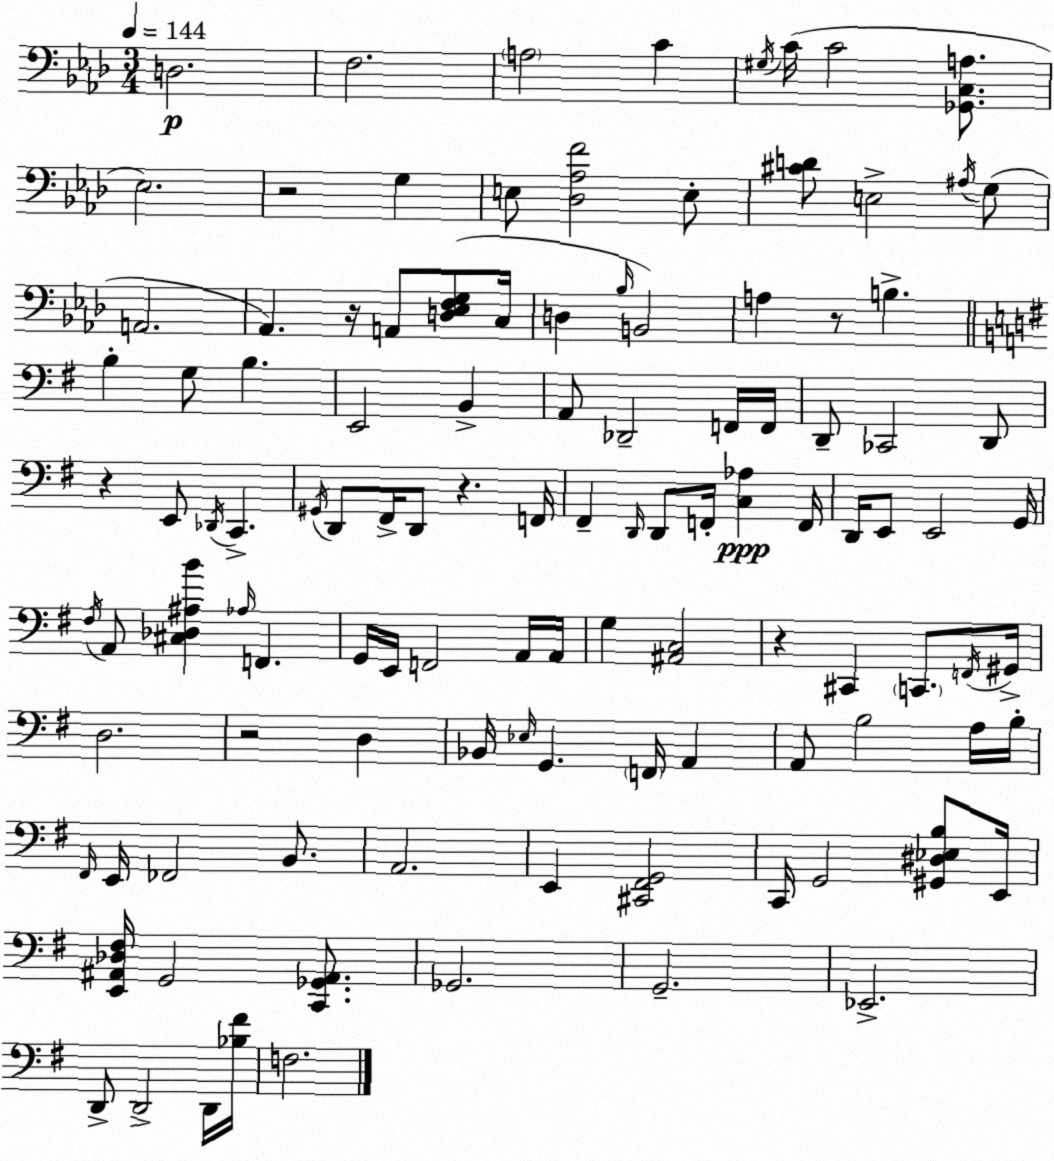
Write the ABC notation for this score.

X:1
T:
M:3/4
L:1/8
Q:1/4=144
K:Fm clef=bass
!p!=D,6 | F,6 | =A,4 C2 | {/^G,/2} (C/2 C4 [_G,,C,=A,]3/2 |
E,6) | z4 G,2 | =E, [D,A,F]4 .=E, | [^C=D] !accent!=E,4 {/^A,/2} (G, |
=A,,6 | A,,3) z/2 =A,, ([=D,E,F,G,] C,/2 | =D,2 {B,/2} =B,,4) | =A,2 z !accent!=B,3 ||
K:G clef=bass
.B,2 G, B,3 | E,,4 !accent!B,,2 | A,, !tenuto!_D,,4 =F,,/2 =F,,/2 | !tenuto!D,, _C,,4 D,, |
z2 E,, {/_D,,/2} !accent!C,,3 | {/^G,,/2} D,, !accent!F,,/2 D,, z3 =F,,/2 | !tenuto!F,,2 {D,,/2} D,, .=F,,/2 !ppp![C,_A,]2 =F,,/2 | D,,/2 E,, E,,4 G,,/2 |
{/F,/2} A,, [^C,_D,^A,B]2 {_A,/2} =F,,3 | G,,/2 E,,/2 =F,,4 A,,/2 A,,/2 | G,2 [^A,,C,]4 | z2 ^C,,2 =C,,3/2 {/=F,,/2} !accent!^G,,/2 |
D,6 | z4 D,2 | _B,,/2 {_E,/2} G,,3 =F,,/2 A,,2 | A,, B,4 A,/2 .B,/2 |
{F,,/2} E,,/2 _F,,4 B,,3/2 | A,,6 | E,,2 [^C,,F,,G,,]4 | C,,/2 G,,4 [^G,,^D,_E,B,] =E,,/2 |
[E,,^A,,_D,F,]/2 G,,4 [C,,_G,,^A,,]3/2 | _G,,6 | !tenuto!G,,6 | !accent!_E,,6 |
!accent!D,, !accent!D,,4 D,,/2 [_B,F]/2 | =F,6 |]